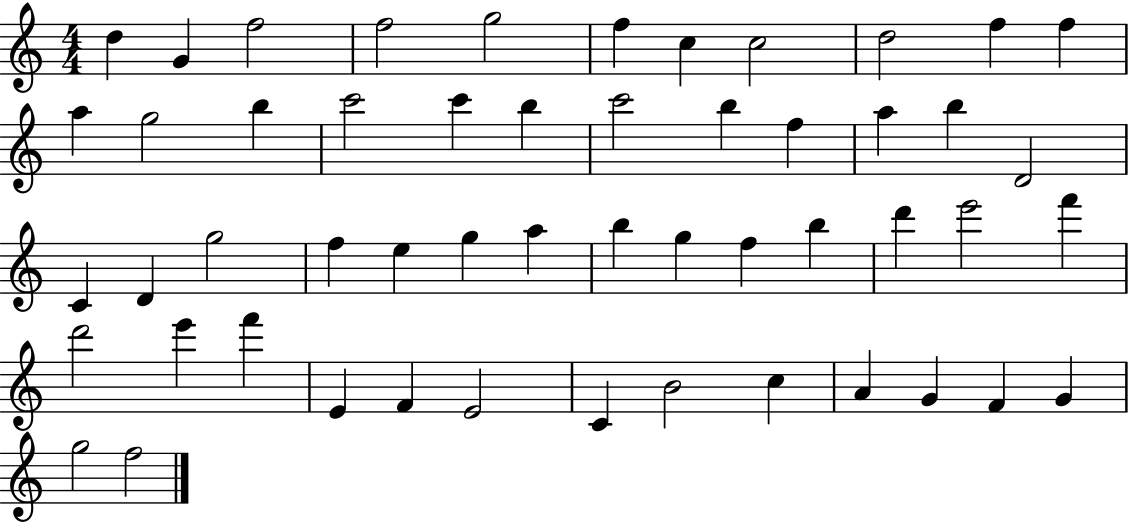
D5/q G4/q F5/h F5/h G5/h F5/q C5/q C5/h D5/h F5/q F5/q A5/q G5/h B5/q C6/h C6/q B5/q C6/h B5/q F5/q A5/q B5/q D4/h C4/q D4/q G5/h F5/q E5/q G5/q A5/q B5/q G5/q F5/q B5/q D6/q E6/h F6/q D6/h E6/q F6/q E4/q F4/q E4/h C4/q B4/h C5/q A4/q G4/q F4/q G4/q G5/h F5/h